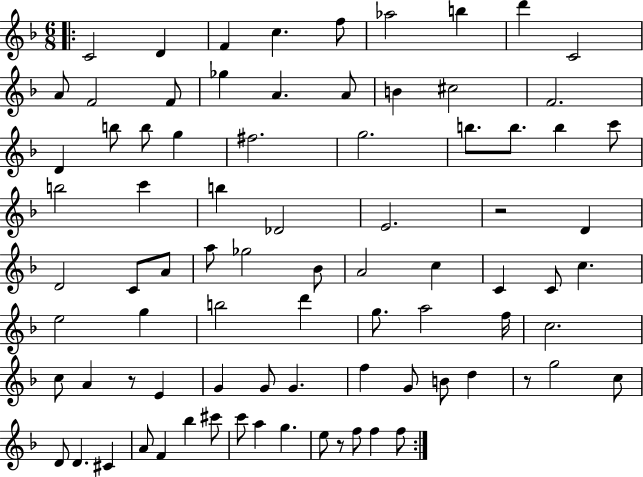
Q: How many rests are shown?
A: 4